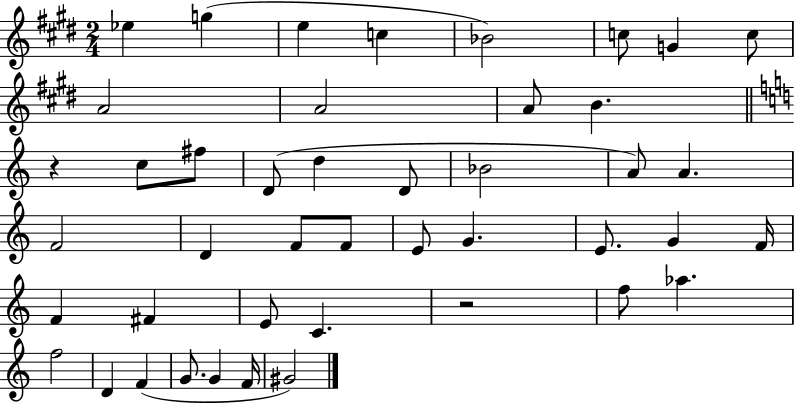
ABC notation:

X:1
T:
M:2/4
L:1/8
K:E
_e2 (=g2 | e2 =c2 | _B4) | =c =G2 =c |
A4 | A4 | A B3 ||
K:C
z2 c ^f | (D d2 D | _B4 | A) A3 |
F4 | D2 F F | E G3 | E3/2 G2 F/2 |
F2 ^F2 | E C3 | z4 | f _a3 |
f4 | D2 (F2 | G3/2 G2 F/2 | ^G4) |]